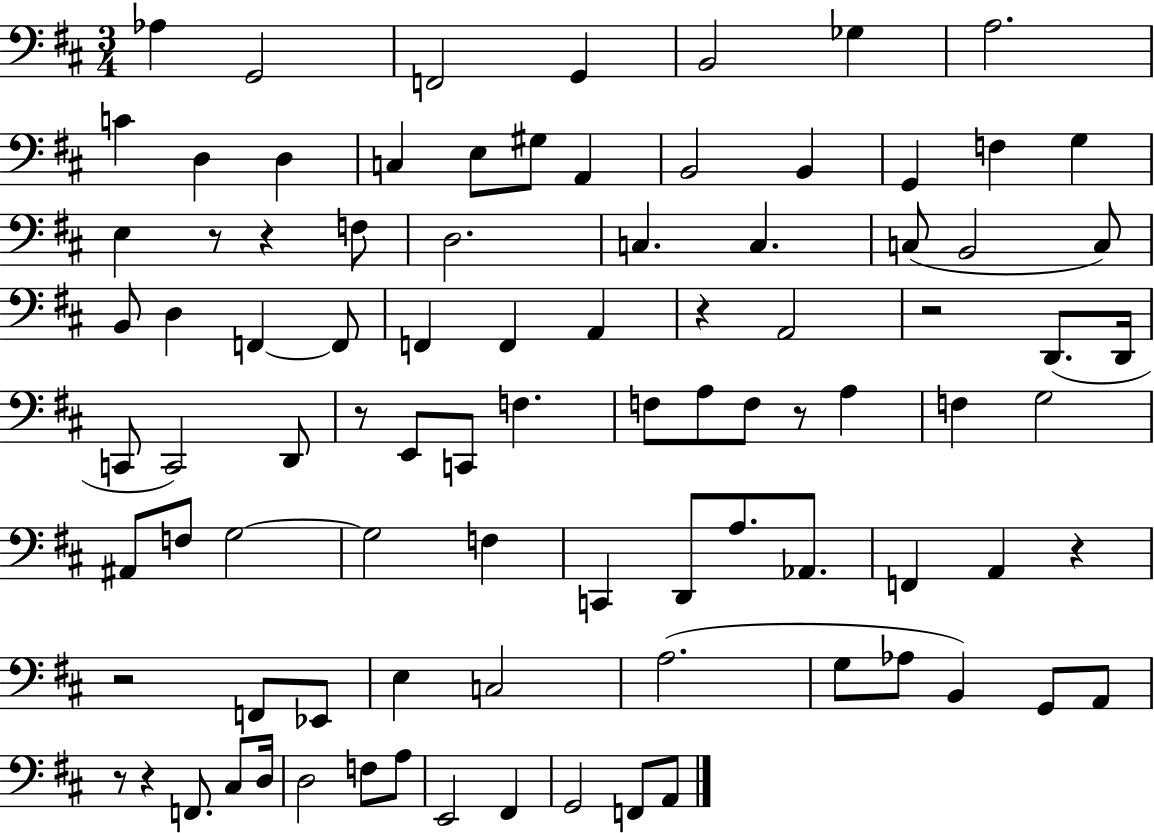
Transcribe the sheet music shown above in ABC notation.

X:1
T:
M:3/4
L:1/8
K:D clef=bass
_A,2 G,,4 | =F,,4 G,,2 | B,,4 _G,2 | A,6 |
=C2 D,2 D,2 | =C,2 E, ^G, A,,2 | B,,4 B,,2 | G,,2 =F,2 G,2 |
E,2 z z2 =F, | D,6 | =C,3 =C,3 | (=C, B,,4 =C,) |
B,, D,2 =F,,2- =F,, | =F,,2 =F,,2 A,,2 | z2 A,,4 | z4 (D,,3/2 D,,/2 |
=C,, =C,,4) D,, | z E,, =C,, =F,3 | =F, A, =F, z A,2 | =F,2 G,4 |
^A,, =F, G,4- | G,4 =F,2 | =C,,2 D,, A,3/2 _A,,3/2 | =F,,2 A,,2 z2 |
z4 =F,, _E,, | E,2 =C,4 | (A,6 | G, _A, B,,2) G,, =A,, |
z z2 =F,,3/2 C, D,/2 | D,4 =F, A, | E,,4 F,,2 | G,,4 =F,, A,, |]